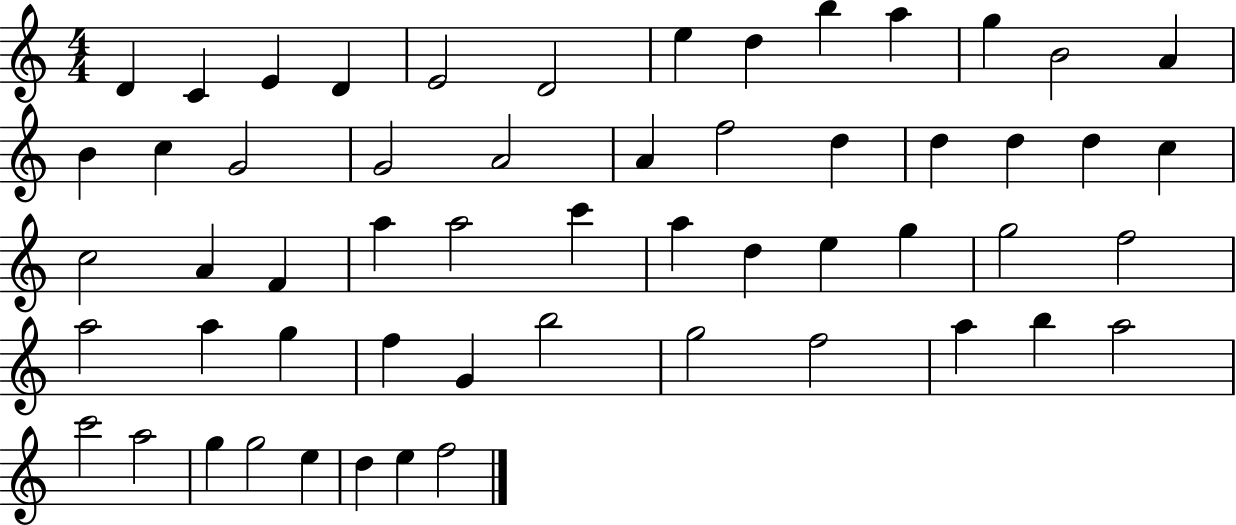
{
  \clef treble
  \numericTimeSignature
  \time 4/4
  \key c \major
  d'4 c'4 e'4 d'4 | e'2 d'2 | e''4 d''4 b''4 a''4 | g''4 b'2 a'4 | \break b'4 c''4 g'2 | g'2 a'2 | a'4 f''2 d''4 | d''4 d''4 d''4 c''4 | \break c''2 a'4 f'4 | a''4 a''2 c'''4 | a''4 d''4 e''4 g''4 | g''2 f''2 | \break a''2 a''4 g''4 | f''4 g'4 b''2 | g''2 f''2 | a''4 b''4 a''2 | \break c'''2 a''2 | g''4 g''2 e''4 | d''4 e''4 f''2 | \bar "|."
}